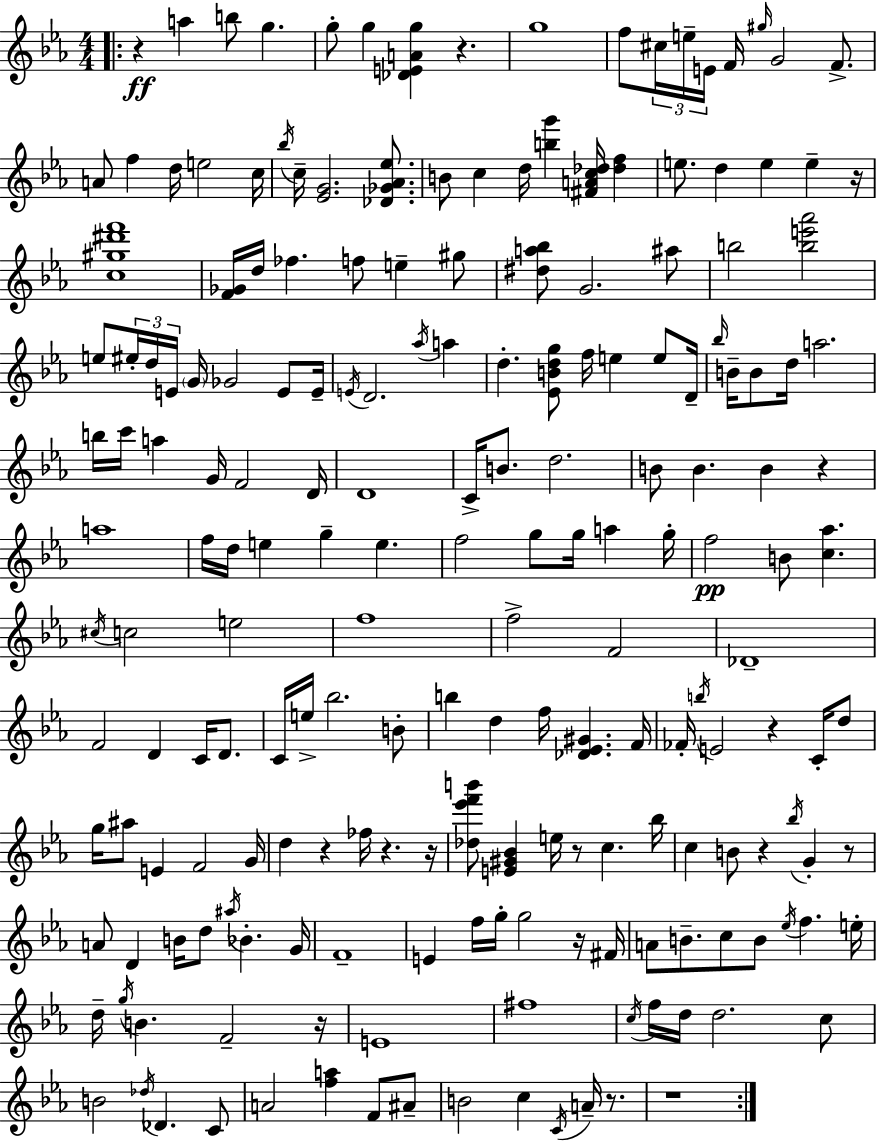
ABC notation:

X:1
T:
M:4/4
L:1/8
K:Cm
|: !ff!z2 =a2 =b g3 | .g g2 [_D=E=Ag]2 z3 | g8 | f (3^c/2 !tenuto!=e/2 =E/2 F/2 {^g/2} =G4 !accent!F3/2 |
=A f2 d/2 =e4 c/2 | {/b/2} !tenuto!c/2 [EG]6 [_D_GAe]3/2 | =B c2 d/2 [=bg']2 [^F=Ac_d]/2 [_d=f]2 | =e3/2 d2 =e2 !tenuto!=e2 z/2 |
[c^g^d'f']8 | [F_G]/2 d/2 _f3 =f !tenuto!=e2 ^g | [^d=ab] G6 ^a | =b4 [=b=e'a']4 |
=e (3.^e/2 d/2 =E/2 G/2 _G4 =E !tenuto!=E/2 | {/=E/2} D6 {/a/2} =a2 | .d3 [E=Bdg] f/2 =e2 =e !tenuto!D/2 | {b/2} !tenuto!=B/2 =B d/2 =a6 |
=b/2 c'/2 =a2 G/2 F4 D/2 | D8 | !accent!C/2 =B3/2 d6 | =B =B3 =B2 z2 |
=a8 | f/2 d/2 =e2 !tenuto!g2 =e3 | f4 g g/2 =a2 .g/2 | !pp!f4 =B [ca]3 |
{/^c/2} =c4 =e4 | f8 | !accent!f4 F4 | !tenuto!_D8 |
F4 D2 C/2 D3/2 | C/2 !accent!=e/2 b6 .=B | =b2 d2 f/2 [_DE^G]3 F/2 | ._F/2 {/=b/2} =E4 z2 .C/2 d |
g/2 ^a =E2 F4 G/2 | d2 z2 _f/2 z3 z/2 | [_de'f'=b'] [=E^G_B]2 =e/2 z c3 _b/2 | c2 =B z2 {/_b/2} .G2 z |
=A D2 =B/2 d {/^a/2} ._B3 G/2 | !tenuto!F8 | =E2 f/2 .g/2 g4 z/2 ^F/2 | =A !tenuto!=B3/2 c =B {/e/2} f3 .=e/2 |
!tenuto!d/2 {/g/2} =B3 !tenuto!F4 z/2 | =E8 | ^f8 | {/c/2} f/2 d/2 d6 c |
=B4 {/_d/2} _D3 C | =A4 [f=a]2 F !tenuto!^A | =B4 c2 {/C/2} !tenuto!=A/2 z3/2 | z8 :|